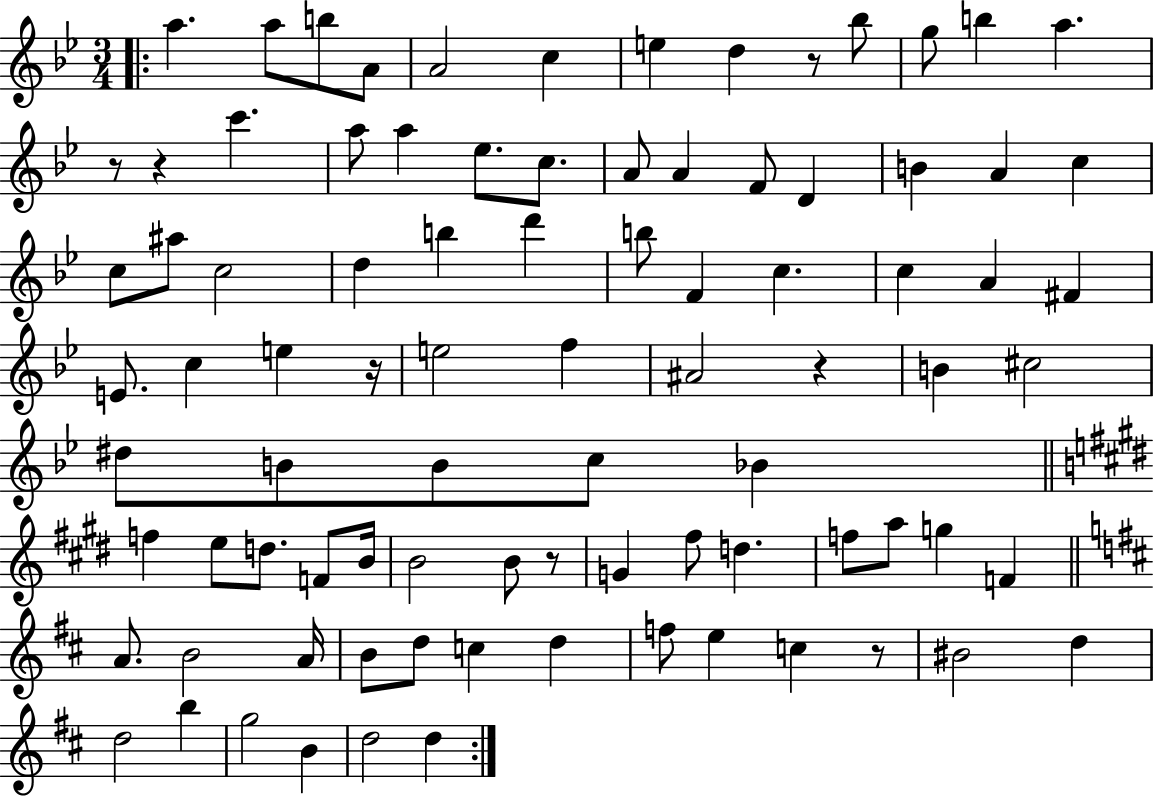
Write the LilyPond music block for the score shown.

{
  \clef treble
  \numericTimeSignature
  \time 3/4
  \key bes \major
  \repeat volta 2 { \bar ".|:" a''4. a''8 b''8 a'8 | a'2 c''4 | e''4 d''4 r8 bes''8 | g''8 b''4 a''4. | \break r8 r4 c'''4. | a''8 a''4 ees''8. c''8. | a'8 a'4 f'8 d'4 | b'4 a'4 c''4 | \break c''8 ais''8 c''2 | d''4 b''4 d'''4 | b''8 f'4 c''4. | c''4 a'4 fis'4 | \break e'8. c''4 e''4 r16 | e''2 f''4 | ais'2 r4 | b'4 cis''2 | \break dis''8 b'8 b'8 c''8 bes'4 | \bar "||" \break \key e \major f''4 e''8 d''8. f'8 b'16 | b'2 b'8 r8 | g'4 fis''8 d''4. | f''8 a''8 g''4 f'4 | \break \bar "||" \break \key b \minor a'8. b'2 a'16 | b'8 d''8 c''4 d''4 | f''8 e''4 c''4 r8 | bis'2 d''4 | \break d''2 b''4 | g''2 b'4 | d''2 d''4 | }
}